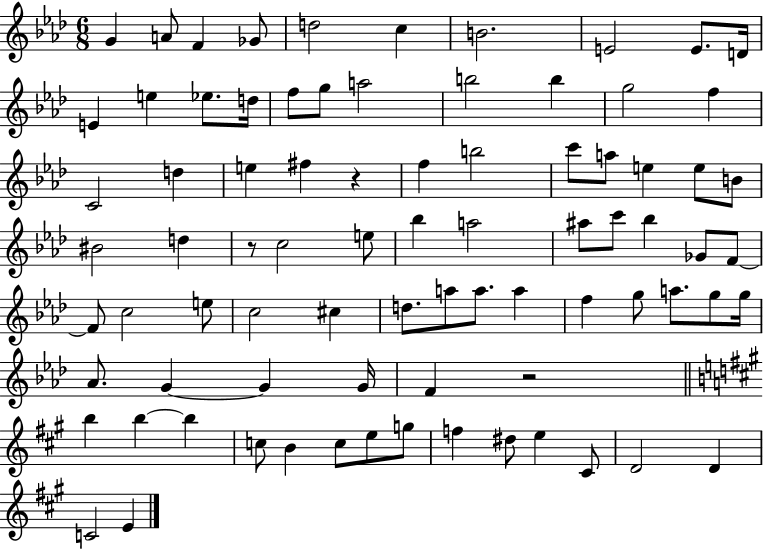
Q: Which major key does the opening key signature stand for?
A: Ab major